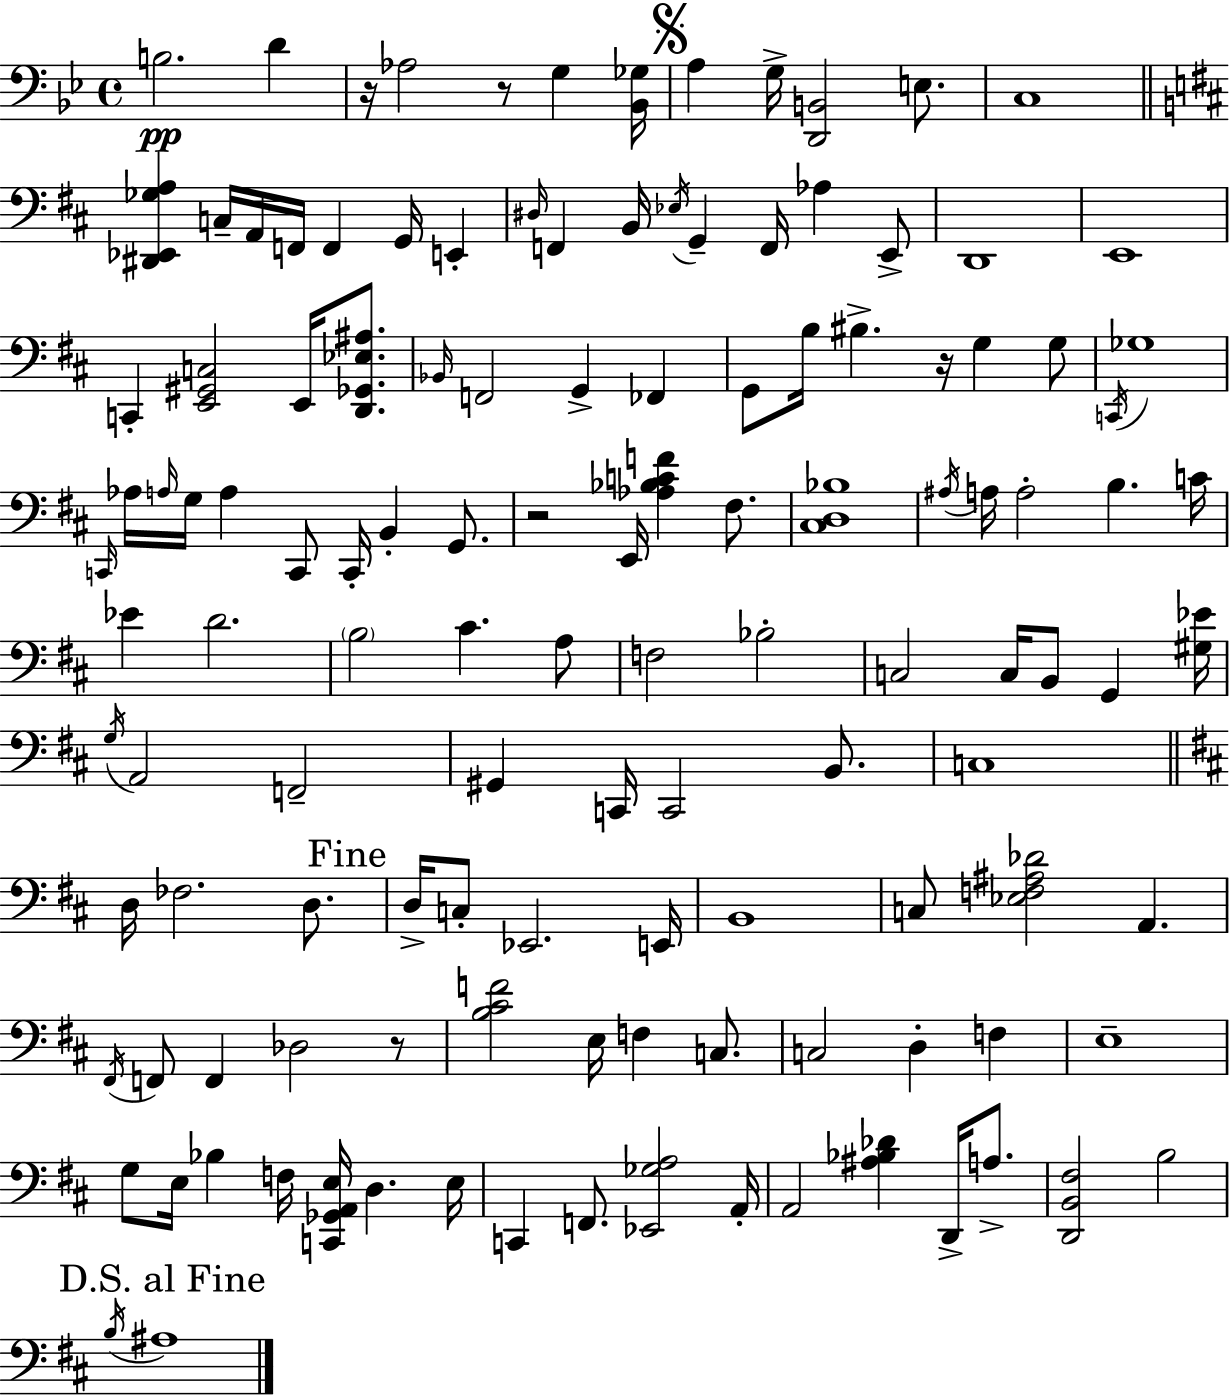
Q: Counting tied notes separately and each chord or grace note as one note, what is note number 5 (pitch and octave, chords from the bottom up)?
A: [Bb2,Gb3]